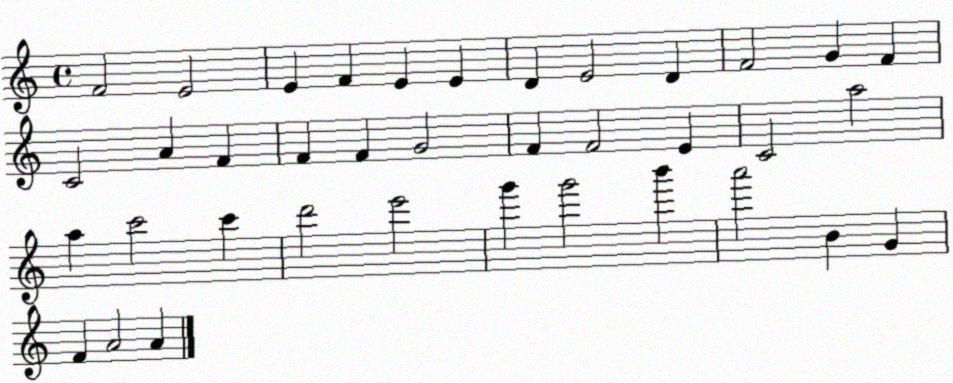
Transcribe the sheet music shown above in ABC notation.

X:1
T:
M:C
L:1/8
K:C
F4 E4 | E2 F2 E2 E2 | D2 E4 D2 | F4 G2 F2 |
C4 A2 F2 | F2 F2 G4 | F2 F4 E2 | C4 a4 |
a2 c'4 c'2 | d'4 e'4 | g'2 g'4 b'2 | a'4 B2 G2 |
F2 A4 A2 |]